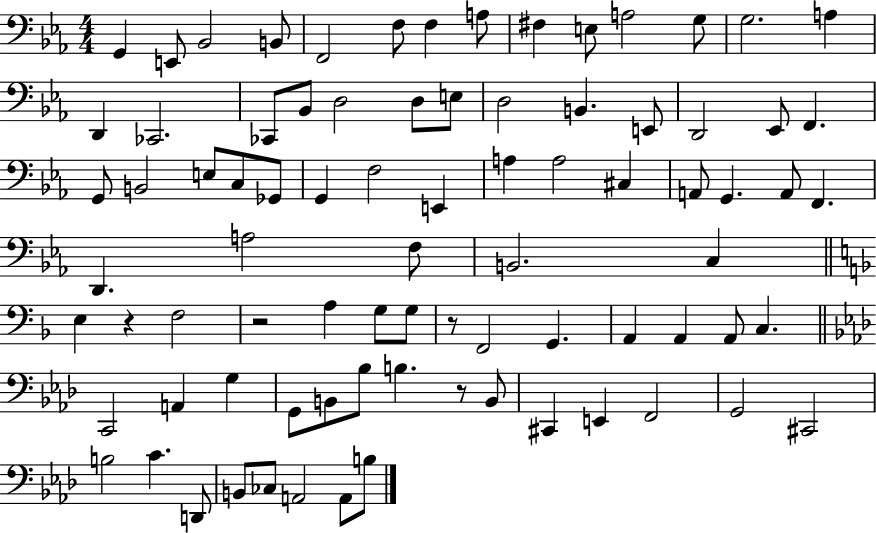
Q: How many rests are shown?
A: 4